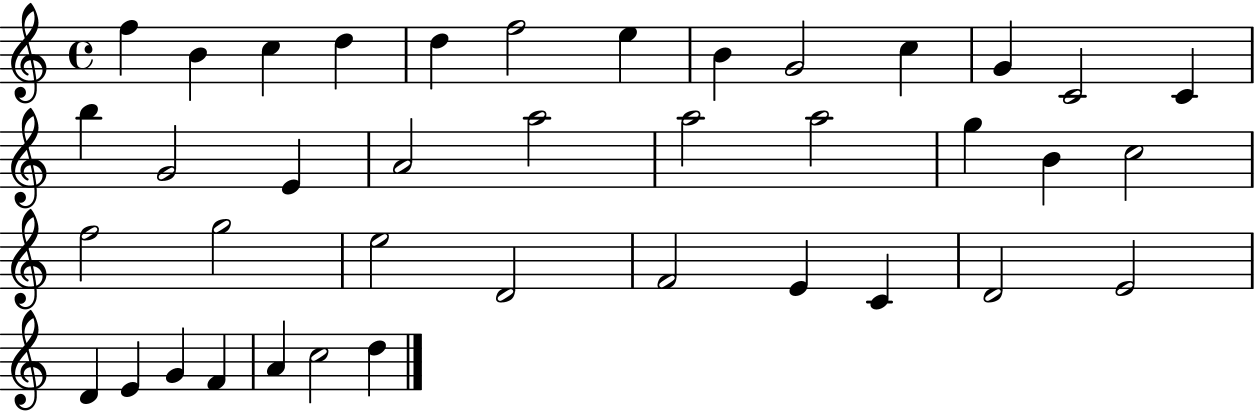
X:1
T:
M:C
L:1/8
K:C
f2 B2 c2 d2 | d2 f4 e2 | B2 G4 c2 | G2 C4 C2 |
b2 G4 E2 | A4 a4 | a4 a4 | g2 B2 c4 |
f4 g4 | e4 D4 | F4 E2 C2 | D4 E4 |
D2 E2 G2 F2 | A2 c4 d2 |]